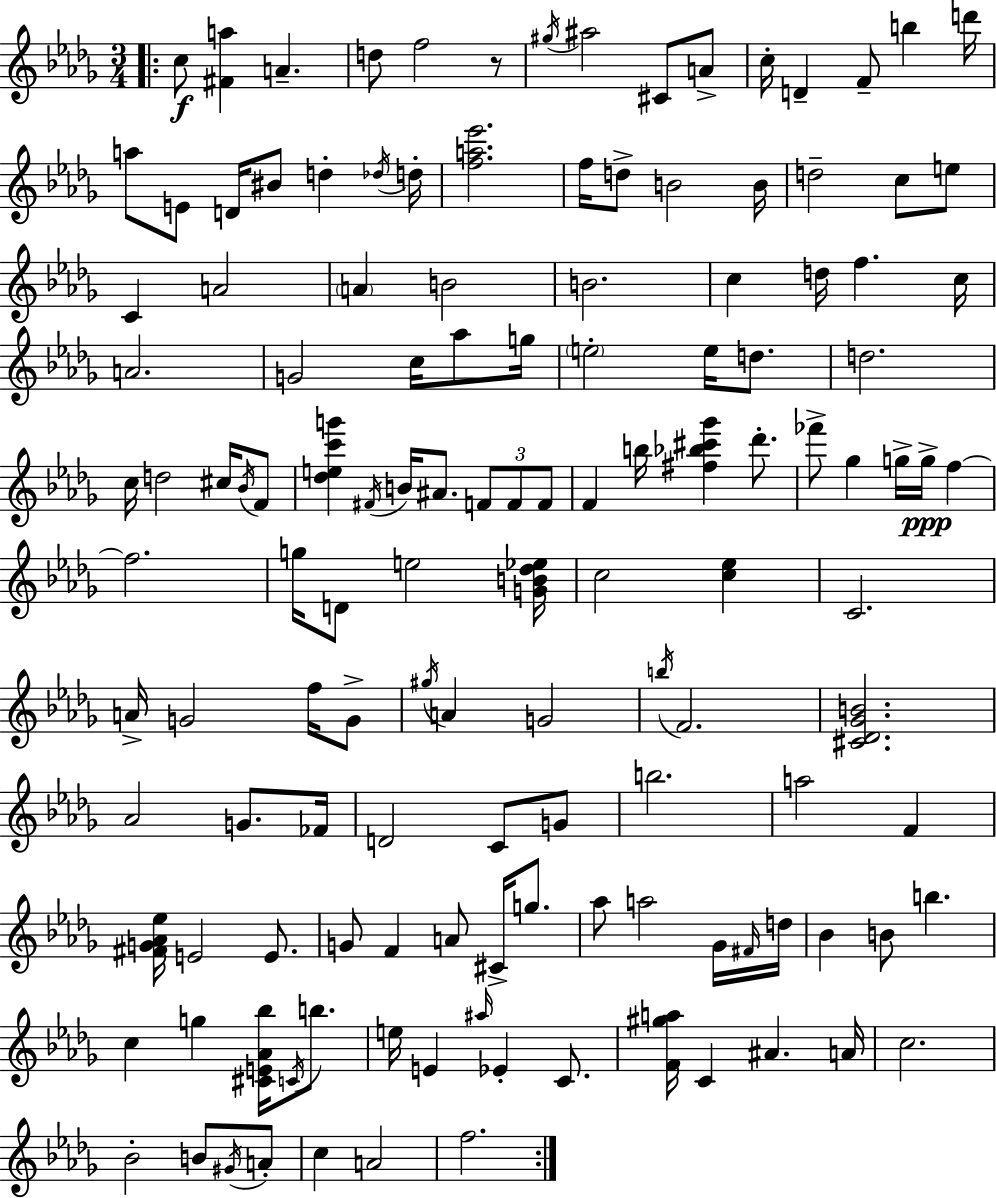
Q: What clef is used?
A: treble